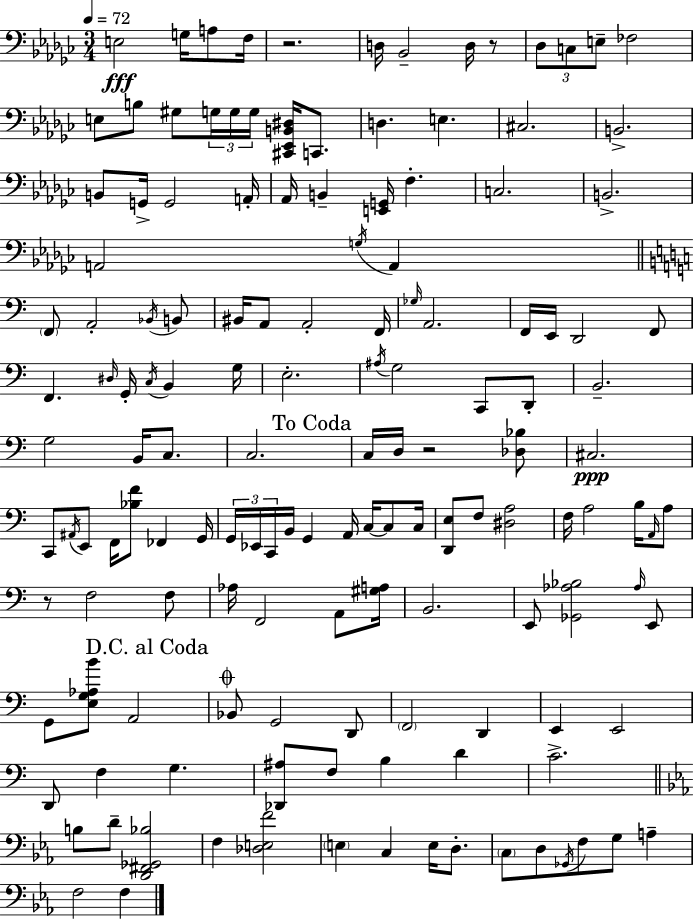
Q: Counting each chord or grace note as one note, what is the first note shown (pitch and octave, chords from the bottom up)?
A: E3